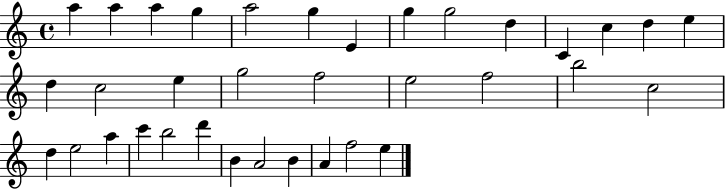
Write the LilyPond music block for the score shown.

{
  \clef treble
  \time 4/4
  \defaultTimeSignature
  \key c \major
  a''4 a''4 a''4 g''4 | a''2 g''4 e'4 | g''4 g''2 d''4 | c'4 c''4 d''4 e''4 | \break d''4 c''2 e''4 | g''2 f''2 | e''2 f''2 | b''2 c''2 | \break d''4 e''2 a''4 | c'''4 b''2 d'''4 | b'4 a'2 b'4 | a'4 f''2 e''4 | \break \bar "|."
}